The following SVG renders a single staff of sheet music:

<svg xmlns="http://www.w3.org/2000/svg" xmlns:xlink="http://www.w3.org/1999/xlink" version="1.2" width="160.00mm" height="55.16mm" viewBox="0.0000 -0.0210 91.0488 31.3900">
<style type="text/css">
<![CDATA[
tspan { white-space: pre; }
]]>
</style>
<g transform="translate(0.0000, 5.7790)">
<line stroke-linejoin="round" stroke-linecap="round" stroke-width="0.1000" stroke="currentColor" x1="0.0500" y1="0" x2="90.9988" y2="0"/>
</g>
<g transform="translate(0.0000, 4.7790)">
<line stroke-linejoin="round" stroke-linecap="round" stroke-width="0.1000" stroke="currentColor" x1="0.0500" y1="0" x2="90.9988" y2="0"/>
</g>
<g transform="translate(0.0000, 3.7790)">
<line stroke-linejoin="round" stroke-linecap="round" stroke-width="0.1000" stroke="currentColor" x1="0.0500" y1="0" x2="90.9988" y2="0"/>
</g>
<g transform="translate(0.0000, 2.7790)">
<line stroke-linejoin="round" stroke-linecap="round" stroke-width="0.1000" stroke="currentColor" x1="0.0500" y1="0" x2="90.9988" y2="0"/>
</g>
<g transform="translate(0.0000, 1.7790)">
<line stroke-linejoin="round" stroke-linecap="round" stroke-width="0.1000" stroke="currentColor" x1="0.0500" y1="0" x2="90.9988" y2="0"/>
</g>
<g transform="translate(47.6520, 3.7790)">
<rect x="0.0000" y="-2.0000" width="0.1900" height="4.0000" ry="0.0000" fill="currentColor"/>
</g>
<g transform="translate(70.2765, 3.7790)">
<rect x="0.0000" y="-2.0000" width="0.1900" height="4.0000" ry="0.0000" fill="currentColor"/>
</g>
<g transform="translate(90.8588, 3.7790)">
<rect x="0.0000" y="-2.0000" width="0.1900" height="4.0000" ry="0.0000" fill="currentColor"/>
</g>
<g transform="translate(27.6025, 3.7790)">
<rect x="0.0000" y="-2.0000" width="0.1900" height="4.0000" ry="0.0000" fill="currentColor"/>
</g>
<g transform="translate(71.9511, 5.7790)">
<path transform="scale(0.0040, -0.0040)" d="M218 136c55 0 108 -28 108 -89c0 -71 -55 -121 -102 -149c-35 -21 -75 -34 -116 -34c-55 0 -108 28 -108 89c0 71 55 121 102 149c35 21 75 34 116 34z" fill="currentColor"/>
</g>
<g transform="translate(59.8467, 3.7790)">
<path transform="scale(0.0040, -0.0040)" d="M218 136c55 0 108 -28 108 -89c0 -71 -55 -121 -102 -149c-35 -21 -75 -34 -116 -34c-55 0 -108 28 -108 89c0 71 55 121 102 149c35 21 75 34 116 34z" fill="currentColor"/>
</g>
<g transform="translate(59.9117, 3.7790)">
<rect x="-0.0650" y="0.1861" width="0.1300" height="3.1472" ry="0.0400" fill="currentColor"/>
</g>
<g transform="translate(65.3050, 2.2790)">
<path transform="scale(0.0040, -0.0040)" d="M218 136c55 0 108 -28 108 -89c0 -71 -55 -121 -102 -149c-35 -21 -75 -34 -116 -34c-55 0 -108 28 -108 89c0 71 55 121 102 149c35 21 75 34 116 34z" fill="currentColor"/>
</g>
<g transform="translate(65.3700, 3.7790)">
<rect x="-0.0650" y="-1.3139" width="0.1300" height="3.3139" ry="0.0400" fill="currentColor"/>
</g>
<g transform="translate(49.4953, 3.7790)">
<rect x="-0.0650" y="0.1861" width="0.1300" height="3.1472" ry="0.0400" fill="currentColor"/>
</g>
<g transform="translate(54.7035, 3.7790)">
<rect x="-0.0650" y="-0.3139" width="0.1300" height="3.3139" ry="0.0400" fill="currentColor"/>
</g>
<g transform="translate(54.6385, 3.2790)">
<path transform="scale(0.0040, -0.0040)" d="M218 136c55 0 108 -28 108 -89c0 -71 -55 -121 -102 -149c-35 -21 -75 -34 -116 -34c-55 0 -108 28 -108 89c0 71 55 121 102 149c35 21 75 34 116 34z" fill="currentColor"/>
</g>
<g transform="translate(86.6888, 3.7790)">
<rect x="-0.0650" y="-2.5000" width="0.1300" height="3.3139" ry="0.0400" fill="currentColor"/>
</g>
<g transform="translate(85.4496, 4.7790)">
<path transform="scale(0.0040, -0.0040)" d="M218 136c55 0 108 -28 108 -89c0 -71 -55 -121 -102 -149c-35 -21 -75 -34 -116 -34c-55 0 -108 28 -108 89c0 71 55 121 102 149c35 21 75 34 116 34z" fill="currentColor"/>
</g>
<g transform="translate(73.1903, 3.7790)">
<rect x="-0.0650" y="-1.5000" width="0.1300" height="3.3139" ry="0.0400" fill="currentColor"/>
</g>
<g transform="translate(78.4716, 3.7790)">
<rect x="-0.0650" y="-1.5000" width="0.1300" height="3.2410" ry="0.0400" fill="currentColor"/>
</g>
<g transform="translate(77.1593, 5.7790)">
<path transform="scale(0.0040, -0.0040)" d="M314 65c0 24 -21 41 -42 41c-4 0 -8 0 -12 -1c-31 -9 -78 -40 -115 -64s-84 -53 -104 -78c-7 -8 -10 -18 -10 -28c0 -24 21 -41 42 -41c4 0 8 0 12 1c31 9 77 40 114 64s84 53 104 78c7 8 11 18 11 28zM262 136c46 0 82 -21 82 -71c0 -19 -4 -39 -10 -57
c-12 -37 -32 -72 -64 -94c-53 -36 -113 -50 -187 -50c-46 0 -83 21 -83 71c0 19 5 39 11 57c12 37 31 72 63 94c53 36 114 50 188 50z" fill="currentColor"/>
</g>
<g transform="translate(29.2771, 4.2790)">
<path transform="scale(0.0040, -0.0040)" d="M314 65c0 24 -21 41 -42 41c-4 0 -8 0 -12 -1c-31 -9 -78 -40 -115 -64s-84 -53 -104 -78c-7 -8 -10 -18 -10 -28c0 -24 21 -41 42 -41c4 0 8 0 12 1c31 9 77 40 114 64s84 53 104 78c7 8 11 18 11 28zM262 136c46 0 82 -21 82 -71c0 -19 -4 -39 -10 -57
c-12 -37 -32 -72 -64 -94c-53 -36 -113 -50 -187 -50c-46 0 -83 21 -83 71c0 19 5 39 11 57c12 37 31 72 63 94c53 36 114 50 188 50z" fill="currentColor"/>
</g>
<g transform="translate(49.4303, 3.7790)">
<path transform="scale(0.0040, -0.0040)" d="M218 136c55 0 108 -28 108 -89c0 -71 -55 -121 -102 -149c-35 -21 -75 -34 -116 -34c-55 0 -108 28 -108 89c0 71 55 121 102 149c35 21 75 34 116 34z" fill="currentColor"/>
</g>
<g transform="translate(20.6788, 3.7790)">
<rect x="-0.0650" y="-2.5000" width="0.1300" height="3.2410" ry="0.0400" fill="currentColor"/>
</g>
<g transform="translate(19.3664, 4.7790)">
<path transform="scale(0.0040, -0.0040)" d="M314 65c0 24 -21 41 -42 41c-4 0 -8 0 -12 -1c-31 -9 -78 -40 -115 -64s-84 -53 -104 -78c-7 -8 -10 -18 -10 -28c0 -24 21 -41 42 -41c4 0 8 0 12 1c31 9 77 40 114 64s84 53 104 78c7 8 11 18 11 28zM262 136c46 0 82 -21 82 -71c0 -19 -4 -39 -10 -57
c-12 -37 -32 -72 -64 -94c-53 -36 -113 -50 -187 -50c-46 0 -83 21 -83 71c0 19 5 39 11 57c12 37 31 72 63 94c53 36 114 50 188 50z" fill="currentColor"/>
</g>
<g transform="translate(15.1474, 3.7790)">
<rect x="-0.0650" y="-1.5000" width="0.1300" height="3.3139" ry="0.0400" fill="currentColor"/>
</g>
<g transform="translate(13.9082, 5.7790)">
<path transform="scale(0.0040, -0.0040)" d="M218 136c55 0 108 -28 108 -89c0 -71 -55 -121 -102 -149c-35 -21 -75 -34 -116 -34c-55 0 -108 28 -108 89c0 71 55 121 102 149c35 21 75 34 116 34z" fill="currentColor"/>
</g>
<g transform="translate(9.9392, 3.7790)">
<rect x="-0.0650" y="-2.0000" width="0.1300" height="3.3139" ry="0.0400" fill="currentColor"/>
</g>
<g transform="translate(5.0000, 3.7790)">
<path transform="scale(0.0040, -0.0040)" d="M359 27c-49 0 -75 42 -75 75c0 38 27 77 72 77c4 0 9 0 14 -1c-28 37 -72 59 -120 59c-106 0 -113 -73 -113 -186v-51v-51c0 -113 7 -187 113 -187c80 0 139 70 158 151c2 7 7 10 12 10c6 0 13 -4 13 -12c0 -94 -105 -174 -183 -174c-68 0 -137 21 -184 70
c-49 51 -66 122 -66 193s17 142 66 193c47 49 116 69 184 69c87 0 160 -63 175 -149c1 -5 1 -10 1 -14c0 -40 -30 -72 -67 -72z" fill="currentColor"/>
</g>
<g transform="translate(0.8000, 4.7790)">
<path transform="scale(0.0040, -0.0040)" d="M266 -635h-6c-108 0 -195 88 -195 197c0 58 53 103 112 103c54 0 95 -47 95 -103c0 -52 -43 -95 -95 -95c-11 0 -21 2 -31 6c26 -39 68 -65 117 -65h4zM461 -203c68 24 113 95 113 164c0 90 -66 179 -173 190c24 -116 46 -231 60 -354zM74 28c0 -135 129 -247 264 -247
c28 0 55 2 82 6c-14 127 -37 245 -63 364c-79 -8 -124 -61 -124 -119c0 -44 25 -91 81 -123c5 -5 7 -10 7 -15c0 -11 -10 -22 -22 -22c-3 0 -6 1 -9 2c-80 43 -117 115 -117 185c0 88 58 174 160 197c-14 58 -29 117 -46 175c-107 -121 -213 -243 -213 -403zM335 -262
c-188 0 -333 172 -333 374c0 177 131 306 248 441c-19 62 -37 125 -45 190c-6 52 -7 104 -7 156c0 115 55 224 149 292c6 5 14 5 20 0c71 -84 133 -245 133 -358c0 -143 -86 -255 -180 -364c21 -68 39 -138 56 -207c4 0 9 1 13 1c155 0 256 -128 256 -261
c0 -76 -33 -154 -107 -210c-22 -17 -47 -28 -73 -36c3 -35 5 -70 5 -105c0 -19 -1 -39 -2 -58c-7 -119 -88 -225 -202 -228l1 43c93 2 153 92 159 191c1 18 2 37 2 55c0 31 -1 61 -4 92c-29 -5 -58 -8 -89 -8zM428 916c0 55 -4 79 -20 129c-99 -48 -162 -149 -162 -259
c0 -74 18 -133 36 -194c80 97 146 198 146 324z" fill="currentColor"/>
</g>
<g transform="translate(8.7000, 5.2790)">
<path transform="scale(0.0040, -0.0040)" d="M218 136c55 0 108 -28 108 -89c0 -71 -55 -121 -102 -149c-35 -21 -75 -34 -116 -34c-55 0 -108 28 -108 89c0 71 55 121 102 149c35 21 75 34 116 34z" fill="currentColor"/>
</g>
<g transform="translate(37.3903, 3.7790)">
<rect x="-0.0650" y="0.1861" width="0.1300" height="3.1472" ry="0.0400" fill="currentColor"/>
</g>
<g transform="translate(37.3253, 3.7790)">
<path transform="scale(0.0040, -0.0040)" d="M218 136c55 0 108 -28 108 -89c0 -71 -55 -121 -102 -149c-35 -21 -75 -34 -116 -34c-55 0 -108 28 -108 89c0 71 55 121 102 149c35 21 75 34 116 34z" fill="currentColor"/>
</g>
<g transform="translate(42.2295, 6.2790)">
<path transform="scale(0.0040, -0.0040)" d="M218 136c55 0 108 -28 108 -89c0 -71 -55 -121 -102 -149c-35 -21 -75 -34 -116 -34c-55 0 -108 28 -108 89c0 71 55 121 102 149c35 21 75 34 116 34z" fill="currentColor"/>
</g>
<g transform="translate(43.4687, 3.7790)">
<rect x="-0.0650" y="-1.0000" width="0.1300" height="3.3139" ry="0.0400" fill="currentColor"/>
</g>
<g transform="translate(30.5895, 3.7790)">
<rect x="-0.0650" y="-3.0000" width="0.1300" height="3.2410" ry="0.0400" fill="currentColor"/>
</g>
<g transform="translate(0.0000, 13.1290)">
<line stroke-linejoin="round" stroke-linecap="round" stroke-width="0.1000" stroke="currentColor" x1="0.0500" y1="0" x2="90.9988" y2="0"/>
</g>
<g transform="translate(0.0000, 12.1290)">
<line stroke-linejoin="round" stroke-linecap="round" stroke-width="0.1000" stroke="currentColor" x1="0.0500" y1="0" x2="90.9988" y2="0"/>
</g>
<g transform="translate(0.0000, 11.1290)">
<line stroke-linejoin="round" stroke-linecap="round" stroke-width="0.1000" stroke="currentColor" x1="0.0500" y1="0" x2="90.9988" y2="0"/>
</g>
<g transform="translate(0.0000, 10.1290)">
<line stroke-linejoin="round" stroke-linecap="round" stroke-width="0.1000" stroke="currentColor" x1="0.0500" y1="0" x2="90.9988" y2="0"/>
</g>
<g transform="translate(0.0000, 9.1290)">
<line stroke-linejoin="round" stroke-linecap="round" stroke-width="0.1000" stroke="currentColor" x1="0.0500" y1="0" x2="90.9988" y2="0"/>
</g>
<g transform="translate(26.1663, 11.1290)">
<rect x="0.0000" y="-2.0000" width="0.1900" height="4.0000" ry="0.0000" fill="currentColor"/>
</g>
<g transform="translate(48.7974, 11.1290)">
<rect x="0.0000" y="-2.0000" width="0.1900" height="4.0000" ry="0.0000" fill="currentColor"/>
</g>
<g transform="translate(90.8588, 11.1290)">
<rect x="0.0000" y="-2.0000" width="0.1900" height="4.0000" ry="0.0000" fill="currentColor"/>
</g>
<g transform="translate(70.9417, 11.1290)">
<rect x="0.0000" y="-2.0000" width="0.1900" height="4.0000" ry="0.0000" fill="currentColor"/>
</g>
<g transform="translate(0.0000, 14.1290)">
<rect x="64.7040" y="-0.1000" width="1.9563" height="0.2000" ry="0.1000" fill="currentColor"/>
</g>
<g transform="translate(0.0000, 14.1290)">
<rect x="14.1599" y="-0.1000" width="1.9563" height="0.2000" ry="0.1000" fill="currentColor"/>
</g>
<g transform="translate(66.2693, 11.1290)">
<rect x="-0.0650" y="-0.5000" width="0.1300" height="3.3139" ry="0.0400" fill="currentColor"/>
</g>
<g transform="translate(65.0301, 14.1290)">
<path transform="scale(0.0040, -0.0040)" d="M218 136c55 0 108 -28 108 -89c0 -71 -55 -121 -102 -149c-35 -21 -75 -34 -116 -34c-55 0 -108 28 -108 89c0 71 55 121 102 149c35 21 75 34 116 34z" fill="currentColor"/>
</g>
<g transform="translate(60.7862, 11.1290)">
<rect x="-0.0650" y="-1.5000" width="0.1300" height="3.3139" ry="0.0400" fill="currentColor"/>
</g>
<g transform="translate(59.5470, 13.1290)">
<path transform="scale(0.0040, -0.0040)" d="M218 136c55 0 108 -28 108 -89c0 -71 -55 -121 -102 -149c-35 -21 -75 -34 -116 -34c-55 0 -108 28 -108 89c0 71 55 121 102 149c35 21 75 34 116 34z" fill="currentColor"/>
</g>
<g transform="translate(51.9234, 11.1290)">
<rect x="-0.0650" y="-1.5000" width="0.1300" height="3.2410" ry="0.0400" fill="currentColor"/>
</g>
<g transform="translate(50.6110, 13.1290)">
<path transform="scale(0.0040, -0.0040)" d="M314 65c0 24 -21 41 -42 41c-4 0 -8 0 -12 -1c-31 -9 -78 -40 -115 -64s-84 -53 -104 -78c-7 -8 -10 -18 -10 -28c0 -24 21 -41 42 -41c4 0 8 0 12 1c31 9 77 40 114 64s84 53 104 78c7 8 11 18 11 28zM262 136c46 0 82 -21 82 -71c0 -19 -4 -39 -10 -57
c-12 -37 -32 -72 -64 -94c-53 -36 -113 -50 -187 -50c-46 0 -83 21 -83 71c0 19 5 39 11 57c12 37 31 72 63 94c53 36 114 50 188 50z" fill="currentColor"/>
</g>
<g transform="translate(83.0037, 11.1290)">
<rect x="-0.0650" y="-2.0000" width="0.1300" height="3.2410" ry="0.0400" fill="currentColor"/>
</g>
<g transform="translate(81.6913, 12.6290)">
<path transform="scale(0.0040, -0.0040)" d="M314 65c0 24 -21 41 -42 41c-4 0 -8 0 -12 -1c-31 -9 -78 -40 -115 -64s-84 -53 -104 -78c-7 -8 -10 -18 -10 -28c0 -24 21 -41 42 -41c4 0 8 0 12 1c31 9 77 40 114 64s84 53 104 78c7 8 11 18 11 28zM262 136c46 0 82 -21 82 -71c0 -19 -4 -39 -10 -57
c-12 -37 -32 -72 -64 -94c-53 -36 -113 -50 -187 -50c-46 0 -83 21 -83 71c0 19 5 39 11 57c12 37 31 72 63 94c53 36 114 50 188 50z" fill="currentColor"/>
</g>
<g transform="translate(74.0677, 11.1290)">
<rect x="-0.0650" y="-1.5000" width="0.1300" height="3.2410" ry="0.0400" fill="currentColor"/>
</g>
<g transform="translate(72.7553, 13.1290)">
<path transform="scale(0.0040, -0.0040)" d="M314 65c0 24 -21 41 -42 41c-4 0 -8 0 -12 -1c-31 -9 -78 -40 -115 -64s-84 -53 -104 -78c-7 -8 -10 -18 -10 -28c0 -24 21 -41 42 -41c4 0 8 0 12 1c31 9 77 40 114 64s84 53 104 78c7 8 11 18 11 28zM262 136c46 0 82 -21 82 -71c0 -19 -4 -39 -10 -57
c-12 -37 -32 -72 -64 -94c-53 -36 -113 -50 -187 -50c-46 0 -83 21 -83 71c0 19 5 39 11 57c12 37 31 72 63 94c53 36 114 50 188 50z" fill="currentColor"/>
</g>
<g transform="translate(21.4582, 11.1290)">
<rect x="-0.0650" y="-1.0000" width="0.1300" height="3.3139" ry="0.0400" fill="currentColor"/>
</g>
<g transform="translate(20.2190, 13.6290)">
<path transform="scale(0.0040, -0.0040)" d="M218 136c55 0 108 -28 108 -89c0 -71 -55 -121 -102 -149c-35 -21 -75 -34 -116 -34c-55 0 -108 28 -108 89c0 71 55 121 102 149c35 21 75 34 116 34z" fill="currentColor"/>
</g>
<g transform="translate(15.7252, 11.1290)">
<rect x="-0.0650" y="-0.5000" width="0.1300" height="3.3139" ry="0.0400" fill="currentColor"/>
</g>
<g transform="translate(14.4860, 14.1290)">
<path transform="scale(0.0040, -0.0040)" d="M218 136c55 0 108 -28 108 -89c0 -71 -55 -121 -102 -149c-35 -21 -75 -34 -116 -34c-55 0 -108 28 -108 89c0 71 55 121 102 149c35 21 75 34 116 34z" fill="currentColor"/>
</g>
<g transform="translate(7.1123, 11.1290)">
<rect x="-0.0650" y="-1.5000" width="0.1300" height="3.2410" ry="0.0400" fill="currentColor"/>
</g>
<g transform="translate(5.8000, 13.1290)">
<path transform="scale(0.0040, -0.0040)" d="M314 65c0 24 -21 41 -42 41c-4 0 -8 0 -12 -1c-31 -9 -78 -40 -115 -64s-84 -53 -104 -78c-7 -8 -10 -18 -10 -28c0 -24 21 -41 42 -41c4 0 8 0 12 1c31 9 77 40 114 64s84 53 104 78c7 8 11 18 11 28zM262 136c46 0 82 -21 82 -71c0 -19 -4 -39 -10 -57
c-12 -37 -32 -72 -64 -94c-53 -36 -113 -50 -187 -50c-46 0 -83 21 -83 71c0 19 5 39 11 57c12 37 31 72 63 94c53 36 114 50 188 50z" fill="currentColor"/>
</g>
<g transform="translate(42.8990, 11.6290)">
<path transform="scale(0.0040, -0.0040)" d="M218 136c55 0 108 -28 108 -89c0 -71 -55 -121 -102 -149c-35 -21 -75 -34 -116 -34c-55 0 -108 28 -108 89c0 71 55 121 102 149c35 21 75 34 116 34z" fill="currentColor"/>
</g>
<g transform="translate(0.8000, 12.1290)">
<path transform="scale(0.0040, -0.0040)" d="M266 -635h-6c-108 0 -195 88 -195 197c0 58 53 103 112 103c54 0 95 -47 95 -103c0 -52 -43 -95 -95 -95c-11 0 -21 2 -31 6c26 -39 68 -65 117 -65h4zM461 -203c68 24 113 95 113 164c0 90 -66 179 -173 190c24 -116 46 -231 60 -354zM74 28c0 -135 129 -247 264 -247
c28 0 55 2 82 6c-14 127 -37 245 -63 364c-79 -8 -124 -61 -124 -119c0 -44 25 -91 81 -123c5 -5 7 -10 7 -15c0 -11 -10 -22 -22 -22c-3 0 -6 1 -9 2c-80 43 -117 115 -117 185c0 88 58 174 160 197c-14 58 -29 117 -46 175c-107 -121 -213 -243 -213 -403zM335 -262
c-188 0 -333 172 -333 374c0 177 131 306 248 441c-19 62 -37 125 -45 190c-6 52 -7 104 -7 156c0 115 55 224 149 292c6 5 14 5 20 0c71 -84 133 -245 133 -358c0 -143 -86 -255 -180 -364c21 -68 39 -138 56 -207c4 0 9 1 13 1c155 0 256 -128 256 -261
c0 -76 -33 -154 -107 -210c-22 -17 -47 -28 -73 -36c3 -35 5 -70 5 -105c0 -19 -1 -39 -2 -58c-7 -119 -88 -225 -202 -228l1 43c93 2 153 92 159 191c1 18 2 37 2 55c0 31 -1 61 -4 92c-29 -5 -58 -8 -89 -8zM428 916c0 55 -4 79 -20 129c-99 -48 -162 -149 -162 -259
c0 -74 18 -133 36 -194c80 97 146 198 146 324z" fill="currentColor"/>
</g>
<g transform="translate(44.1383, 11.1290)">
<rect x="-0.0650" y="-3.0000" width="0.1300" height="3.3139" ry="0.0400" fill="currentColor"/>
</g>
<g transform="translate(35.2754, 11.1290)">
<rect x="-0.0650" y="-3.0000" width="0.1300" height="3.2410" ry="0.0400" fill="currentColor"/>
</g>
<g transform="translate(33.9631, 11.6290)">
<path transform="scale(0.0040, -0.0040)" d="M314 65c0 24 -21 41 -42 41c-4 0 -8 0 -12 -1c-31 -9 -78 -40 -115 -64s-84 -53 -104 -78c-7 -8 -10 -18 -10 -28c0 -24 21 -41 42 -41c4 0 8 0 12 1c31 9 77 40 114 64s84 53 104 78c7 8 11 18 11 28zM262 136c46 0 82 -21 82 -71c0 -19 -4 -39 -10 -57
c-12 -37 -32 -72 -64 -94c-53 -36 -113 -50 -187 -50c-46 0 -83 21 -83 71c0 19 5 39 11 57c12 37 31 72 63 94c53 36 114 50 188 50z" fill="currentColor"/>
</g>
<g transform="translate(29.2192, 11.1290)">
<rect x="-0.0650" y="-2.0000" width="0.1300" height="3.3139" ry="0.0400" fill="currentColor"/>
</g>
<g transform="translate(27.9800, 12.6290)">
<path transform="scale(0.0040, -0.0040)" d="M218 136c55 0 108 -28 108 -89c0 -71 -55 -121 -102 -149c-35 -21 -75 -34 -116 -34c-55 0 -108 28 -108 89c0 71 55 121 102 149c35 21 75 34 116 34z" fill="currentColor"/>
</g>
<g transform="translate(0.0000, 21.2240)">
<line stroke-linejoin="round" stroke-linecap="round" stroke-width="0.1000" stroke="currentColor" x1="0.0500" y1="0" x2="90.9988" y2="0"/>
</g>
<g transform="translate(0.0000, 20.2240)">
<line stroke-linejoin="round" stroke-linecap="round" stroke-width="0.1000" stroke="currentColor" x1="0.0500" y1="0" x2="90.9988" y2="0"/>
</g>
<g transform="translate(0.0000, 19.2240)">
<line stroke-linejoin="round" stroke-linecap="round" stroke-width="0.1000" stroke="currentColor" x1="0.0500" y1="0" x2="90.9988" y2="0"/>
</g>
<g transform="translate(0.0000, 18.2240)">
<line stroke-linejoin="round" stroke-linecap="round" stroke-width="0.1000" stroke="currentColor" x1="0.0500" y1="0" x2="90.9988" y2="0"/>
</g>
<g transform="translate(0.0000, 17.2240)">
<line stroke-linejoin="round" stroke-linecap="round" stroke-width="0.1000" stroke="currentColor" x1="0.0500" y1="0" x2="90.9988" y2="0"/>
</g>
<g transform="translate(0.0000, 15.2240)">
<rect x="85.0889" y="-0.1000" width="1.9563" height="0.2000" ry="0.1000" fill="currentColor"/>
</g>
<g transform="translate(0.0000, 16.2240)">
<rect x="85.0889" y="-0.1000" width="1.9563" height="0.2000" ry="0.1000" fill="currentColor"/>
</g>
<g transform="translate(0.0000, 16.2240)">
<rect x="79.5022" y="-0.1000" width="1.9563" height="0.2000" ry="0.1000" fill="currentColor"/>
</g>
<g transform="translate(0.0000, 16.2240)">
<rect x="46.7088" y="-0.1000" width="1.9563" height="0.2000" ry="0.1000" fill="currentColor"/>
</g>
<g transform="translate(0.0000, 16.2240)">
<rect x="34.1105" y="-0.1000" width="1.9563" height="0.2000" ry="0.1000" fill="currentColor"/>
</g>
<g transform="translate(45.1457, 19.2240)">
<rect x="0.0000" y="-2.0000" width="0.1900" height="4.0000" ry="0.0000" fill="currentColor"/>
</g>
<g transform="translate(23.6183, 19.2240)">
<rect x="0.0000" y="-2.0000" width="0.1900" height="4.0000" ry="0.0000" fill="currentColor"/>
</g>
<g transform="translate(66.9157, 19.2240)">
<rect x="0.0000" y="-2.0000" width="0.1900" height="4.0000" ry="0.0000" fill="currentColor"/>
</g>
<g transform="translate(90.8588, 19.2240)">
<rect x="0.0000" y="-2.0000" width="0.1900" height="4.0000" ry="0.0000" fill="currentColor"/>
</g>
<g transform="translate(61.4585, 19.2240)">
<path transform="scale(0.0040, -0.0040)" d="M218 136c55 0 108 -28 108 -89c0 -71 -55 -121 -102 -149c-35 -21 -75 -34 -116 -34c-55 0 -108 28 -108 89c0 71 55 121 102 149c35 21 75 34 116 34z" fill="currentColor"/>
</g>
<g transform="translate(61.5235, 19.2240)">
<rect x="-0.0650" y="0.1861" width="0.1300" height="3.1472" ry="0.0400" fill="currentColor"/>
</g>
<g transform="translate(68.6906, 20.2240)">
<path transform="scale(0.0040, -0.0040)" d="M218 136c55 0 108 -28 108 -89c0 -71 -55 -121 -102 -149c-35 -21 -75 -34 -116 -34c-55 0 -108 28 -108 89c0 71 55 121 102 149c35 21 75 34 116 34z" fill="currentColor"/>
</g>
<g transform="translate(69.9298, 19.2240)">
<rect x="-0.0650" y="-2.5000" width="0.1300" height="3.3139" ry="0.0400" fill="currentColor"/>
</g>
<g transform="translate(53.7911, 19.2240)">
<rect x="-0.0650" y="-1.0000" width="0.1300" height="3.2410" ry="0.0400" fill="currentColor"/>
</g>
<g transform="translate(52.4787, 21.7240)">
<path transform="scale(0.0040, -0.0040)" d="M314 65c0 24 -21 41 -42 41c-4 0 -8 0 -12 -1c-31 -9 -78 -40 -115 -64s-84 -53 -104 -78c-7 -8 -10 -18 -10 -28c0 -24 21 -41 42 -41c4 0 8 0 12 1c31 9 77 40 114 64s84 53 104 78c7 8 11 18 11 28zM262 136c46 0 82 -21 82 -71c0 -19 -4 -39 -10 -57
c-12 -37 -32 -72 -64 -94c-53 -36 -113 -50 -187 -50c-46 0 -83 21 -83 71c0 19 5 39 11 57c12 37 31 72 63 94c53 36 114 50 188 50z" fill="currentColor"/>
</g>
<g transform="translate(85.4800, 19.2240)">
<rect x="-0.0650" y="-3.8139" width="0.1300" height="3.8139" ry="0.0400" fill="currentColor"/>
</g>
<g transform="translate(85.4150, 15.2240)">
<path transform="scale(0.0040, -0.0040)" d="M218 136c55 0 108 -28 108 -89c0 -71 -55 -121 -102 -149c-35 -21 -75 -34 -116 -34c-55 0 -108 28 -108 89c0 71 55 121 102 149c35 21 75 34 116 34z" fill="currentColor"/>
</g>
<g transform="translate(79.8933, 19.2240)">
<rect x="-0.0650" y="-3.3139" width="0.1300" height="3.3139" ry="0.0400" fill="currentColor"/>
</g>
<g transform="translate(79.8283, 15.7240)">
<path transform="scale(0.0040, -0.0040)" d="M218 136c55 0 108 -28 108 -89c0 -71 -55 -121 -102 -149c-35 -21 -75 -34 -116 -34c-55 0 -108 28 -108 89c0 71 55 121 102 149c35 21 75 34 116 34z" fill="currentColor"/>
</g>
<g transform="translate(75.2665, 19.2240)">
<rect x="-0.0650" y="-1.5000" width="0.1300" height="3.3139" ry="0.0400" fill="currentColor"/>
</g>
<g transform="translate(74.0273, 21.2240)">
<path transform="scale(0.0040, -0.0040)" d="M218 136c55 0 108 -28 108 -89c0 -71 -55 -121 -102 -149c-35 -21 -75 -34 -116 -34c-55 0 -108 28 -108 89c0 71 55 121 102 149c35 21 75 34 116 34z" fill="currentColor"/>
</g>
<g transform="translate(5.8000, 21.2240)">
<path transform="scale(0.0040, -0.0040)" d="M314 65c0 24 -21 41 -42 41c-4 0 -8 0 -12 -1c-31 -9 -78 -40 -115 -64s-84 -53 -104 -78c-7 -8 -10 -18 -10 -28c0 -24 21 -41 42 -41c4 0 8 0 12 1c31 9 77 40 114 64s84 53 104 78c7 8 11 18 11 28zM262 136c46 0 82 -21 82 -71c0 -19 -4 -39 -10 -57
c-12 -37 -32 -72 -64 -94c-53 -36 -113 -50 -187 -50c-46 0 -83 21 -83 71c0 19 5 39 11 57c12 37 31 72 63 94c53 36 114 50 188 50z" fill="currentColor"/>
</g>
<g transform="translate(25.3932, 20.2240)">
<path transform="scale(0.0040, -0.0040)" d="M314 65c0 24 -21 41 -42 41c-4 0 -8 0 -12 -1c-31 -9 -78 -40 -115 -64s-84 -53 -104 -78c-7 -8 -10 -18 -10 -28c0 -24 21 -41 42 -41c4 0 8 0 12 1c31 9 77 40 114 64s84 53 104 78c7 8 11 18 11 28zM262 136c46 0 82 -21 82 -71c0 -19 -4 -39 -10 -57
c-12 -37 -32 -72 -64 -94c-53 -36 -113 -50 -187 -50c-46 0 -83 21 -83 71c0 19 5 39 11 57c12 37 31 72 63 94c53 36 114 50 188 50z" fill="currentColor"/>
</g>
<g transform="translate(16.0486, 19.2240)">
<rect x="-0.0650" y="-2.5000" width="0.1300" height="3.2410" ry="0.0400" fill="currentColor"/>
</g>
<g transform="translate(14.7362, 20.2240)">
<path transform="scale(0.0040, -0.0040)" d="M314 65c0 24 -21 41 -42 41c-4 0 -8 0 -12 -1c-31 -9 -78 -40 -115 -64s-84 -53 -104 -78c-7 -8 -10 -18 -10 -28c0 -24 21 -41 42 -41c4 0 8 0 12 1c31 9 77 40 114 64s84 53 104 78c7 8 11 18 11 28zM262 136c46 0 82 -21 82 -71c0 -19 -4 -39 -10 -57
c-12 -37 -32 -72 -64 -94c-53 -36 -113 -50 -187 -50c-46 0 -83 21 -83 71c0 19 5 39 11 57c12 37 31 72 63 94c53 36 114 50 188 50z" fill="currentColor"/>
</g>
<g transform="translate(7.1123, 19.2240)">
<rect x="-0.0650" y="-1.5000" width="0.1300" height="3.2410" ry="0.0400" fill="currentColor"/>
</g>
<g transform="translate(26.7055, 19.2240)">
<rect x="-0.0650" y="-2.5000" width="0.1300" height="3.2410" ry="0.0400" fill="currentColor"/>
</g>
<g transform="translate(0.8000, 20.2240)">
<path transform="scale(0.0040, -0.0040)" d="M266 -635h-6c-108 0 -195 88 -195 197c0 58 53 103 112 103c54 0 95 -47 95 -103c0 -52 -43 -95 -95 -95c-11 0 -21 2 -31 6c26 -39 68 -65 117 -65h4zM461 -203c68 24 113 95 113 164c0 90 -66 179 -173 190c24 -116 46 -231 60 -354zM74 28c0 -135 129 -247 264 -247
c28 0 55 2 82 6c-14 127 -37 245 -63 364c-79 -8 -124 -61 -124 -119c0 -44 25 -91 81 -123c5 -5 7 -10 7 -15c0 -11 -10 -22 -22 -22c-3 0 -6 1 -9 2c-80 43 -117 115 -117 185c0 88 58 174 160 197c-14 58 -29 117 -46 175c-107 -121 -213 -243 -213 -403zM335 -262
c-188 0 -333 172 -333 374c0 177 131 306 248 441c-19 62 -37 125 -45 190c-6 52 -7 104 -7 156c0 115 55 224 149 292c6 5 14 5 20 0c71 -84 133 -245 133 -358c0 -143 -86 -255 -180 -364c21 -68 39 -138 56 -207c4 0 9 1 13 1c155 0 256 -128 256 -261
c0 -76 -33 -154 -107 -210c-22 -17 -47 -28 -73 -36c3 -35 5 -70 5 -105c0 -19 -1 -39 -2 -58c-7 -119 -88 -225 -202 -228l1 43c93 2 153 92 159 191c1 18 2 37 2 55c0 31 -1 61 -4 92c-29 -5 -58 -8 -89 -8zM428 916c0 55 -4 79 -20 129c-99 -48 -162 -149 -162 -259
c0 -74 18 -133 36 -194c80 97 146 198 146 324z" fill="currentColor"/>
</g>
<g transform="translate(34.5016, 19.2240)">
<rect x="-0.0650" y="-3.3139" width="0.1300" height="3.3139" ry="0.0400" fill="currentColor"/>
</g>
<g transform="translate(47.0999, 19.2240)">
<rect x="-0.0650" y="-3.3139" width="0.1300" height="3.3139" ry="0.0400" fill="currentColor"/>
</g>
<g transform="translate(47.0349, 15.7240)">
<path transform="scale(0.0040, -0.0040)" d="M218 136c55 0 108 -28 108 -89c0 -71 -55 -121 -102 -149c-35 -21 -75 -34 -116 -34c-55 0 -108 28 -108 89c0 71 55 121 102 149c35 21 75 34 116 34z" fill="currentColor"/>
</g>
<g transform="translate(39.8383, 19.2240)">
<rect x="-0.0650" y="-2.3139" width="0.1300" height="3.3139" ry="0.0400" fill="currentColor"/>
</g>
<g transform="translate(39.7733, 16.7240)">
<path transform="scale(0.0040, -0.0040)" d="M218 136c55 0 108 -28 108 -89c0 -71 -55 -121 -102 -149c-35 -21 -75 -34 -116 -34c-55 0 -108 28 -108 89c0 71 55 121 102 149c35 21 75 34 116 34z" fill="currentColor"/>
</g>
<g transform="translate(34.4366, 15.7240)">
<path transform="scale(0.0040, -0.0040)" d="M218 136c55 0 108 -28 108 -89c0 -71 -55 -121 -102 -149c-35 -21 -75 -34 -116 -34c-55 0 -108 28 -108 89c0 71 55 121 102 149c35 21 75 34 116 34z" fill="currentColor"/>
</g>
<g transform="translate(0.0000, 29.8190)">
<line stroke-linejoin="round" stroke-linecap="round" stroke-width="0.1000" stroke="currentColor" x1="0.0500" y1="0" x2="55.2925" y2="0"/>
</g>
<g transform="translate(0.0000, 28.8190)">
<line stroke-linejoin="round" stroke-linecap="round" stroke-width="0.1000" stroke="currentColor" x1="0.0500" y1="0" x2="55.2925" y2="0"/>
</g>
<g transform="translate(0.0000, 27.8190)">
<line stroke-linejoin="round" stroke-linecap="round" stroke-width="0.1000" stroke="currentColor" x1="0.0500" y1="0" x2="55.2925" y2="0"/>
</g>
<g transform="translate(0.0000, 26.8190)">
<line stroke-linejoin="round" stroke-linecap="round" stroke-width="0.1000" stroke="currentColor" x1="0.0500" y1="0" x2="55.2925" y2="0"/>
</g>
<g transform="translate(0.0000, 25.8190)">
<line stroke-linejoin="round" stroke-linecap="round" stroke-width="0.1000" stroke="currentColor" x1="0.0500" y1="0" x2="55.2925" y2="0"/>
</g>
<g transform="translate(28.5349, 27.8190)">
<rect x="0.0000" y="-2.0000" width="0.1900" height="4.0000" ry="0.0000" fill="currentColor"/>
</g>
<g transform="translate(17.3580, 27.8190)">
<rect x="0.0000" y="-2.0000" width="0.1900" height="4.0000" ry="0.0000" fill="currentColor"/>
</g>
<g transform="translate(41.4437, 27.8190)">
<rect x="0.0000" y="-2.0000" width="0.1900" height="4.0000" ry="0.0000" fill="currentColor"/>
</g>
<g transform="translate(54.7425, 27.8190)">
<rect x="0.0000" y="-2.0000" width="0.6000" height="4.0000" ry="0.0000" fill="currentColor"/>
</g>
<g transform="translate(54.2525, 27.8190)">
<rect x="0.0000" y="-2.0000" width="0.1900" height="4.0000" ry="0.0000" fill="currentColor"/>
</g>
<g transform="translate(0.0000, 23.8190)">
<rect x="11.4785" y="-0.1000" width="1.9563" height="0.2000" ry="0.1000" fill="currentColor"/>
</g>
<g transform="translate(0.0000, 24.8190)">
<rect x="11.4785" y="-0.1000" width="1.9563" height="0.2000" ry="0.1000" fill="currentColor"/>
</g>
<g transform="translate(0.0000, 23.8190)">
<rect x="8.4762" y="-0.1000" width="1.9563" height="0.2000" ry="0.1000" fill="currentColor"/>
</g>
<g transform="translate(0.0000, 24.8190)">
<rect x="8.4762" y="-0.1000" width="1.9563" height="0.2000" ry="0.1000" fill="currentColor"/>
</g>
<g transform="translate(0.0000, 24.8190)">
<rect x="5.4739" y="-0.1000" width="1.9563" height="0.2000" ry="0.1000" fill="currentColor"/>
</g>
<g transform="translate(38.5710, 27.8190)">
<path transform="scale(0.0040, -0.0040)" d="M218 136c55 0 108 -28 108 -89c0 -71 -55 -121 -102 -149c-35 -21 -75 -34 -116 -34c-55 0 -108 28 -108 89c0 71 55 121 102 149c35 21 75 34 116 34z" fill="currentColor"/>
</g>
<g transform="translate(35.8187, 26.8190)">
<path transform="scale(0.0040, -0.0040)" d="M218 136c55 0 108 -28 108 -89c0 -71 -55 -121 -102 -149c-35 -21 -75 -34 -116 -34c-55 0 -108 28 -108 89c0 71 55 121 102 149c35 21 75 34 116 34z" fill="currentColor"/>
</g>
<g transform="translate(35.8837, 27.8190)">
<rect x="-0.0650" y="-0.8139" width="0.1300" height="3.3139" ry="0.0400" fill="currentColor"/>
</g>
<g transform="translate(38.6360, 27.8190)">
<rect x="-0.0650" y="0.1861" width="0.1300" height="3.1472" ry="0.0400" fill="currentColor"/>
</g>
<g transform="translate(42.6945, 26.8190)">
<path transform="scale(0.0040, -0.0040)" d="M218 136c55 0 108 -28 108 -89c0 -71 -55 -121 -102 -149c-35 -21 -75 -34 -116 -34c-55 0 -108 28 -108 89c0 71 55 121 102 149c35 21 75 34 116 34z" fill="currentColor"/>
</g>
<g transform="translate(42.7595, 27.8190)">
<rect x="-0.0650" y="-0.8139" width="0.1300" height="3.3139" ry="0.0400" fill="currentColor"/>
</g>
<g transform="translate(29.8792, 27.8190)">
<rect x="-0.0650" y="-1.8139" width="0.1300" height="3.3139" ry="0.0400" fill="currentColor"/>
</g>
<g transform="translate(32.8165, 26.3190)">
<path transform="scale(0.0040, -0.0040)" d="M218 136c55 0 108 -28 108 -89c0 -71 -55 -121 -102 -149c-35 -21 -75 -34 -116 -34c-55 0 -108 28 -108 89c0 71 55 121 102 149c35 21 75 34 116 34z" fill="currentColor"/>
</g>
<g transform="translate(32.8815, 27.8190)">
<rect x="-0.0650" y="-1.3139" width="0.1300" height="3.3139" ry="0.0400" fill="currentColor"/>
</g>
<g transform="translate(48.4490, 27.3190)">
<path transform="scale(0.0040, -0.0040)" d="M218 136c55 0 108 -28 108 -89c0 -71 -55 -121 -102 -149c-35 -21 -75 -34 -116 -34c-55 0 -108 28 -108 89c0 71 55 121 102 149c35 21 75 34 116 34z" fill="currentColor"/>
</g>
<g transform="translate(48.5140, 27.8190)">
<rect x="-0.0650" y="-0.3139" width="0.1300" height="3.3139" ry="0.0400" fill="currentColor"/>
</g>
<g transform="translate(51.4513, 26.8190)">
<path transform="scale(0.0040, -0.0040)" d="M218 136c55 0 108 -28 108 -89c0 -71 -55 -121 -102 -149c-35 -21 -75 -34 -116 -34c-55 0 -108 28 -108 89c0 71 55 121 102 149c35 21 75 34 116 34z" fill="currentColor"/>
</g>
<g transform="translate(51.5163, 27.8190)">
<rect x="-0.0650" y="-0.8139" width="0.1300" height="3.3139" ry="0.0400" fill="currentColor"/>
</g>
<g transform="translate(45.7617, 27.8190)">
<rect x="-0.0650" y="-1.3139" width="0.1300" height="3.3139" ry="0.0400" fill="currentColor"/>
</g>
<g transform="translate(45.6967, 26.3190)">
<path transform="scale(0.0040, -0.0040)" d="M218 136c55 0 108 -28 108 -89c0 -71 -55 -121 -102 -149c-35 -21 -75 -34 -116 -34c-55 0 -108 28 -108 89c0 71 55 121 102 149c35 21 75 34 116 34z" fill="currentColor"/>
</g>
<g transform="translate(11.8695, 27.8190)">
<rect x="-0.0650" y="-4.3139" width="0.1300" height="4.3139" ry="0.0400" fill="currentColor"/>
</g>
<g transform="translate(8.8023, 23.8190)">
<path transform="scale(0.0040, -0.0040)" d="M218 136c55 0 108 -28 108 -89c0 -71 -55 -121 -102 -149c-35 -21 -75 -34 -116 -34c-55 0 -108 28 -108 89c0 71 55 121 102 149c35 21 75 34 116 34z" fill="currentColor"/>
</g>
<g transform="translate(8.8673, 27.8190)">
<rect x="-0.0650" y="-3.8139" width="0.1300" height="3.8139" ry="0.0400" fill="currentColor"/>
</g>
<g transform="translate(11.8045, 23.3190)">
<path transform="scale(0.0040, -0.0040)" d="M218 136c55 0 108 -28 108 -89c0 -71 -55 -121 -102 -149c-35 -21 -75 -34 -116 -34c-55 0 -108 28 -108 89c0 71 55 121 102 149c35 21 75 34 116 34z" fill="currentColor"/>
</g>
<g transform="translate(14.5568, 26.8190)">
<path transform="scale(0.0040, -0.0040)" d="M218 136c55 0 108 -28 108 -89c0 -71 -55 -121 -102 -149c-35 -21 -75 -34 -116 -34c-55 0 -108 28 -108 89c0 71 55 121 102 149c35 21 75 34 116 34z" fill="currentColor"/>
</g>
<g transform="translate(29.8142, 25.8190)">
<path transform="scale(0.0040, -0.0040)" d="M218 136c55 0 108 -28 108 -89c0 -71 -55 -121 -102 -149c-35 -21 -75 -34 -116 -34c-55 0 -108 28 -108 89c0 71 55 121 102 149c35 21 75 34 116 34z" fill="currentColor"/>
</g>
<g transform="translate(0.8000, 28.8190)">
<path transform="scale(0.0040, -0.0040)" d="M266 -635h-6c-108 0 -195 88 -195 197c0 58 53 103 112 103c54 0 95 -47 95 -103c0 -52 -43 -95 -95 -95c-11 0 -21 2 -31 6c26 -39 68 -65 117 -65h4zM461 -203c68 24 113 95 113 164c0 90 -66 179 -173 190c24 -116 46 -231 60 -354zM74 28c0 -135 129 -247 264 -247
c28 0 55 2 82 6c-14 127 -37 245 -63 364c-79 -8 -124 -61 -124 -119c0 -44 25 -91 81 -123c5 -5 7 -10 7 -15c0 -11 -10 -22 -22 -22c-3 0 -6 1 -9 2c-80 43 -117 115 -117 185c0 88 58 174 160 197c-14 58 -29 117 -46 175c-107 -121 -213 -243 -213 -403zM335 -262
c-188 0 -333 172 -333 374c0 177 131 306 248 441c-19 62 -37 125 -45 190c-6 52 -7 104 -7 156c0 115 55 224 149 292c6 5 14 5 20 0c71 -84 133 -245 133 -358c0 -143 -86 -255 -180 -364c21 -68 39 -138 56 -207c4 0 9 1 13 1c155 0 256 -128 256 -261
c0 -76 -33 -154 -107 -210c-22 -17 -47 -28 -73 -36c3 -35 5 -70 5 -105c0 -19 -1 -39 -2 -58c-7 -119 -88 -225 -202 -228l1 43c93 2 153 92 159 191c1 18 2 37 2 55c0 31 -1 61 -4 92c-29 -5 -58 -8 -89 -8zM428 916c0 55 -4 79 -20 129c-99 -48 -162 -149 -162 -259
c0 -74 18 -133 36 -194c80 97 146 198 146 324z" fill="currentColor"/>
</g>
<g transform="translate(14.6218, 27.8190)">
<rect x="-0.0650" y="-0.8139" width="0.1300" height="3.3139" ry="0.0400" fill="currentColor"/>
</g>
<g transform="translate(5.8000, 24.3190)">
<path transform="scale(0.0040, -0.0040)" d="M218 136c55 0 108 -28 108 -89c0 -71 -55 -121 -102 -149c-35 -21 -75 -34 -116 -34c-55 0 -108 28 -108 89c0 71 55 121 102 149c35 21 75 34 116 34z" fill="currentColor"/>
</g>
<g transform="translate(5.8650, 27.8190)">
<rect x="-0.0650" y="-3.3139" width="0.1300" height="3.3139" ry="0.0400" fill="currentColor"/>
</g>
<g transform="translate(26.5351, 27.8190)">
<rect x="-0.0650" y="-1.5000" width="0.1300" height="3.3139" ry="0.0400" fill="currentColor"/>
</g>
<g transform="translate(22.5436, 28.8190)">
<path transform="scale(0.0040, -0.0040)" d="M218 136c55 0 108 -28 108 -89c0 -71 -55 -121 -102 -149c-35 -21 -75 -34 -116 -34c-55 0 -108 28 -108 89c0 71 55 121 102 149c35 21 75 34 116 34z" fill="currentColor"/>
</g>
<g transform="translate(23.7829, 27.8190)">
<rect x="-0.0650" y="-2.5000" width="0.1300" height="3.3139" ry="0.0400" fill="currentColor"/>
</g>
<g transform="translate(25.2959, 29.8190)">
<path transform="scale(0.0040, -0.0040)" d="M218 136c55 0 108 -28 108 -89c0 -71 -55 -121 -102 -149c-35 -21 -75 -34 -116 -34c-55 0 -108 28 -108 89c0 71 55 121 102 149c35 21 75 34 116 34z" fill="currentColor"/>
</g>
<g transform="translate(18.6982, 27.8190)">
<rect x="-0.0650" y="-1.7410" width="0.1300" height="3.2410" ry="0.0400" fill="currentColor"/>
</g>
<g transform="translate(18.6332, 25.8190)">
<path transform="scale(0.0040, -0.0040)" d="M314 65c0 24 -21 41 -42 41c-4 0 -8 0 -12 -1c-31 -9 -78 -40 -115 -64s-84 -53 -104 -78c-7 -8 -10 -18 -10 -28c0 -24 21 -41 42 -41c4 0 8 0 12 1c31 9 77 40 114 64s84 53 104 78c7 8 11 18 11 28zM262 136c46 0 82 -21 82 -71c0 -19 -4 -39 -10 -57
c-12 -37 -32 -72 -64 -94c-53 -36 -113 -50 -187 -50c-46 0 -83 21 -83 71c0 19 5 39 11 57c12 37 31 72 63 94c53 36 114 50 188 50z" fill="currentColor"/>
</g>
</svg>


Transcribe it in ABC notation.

X:1
T:
M:C
L:1/8
K:C
F2 E2 G4 | A4 B2 D2 | B2 c2 B2 e2 | E2 E4 G2 |
E4 C2 D2 | F2 A4 A2 | E4 E2 C2 | E4 F4 |
E4 G4 | G4 b2 g2 | b2 D4 B2 | G2 E2 b2 c'2 |
b2 c'2 d'2 d2 | f4 G2 E2 | f2 e2 d2 B2 | d2 e2 c2 d2 |]